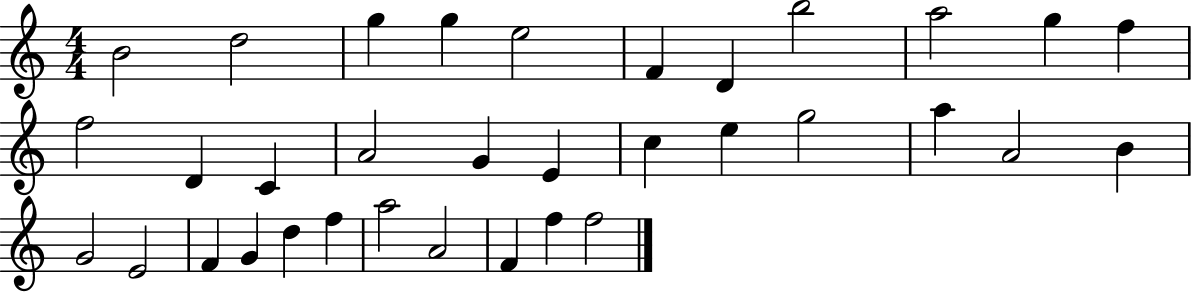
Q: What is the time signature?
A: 4/4